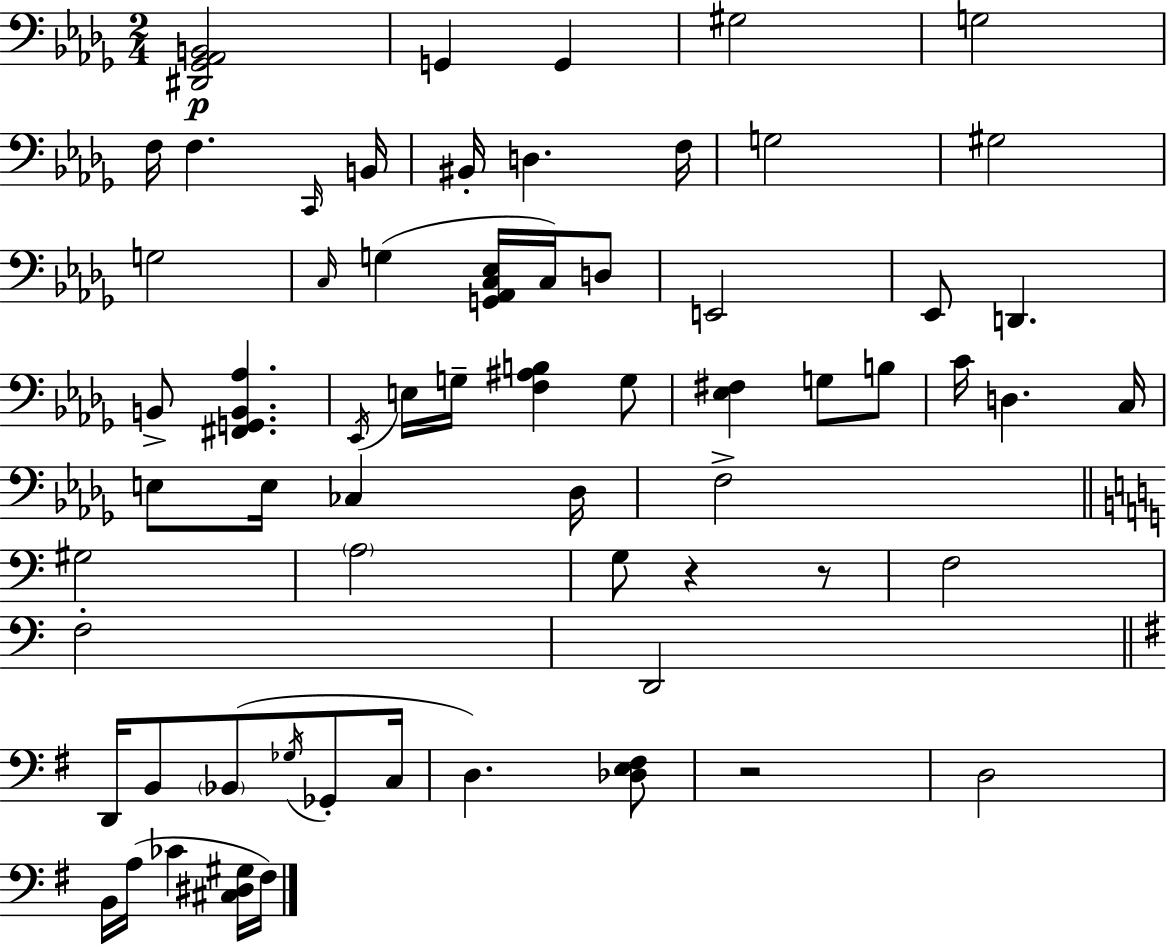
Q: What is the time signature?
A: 2/4